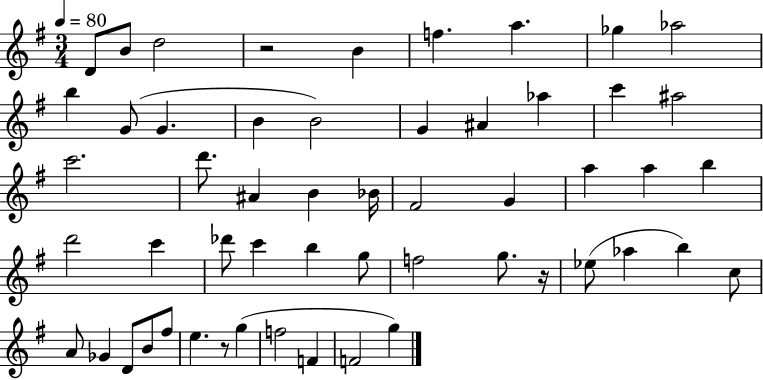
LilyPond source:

{
  \clef treble
  \numericTimeSignature
  \time 3/4
  \key g \major
  \tempo 4 = 80
  d'8 b'8 d''2 | r2 b'4 | f''4. a''4. | ges''4 aes''2 | \break b''4 g'8( g'4. | b'4 b'2) | g'4 ais'4 aes''4 | c'''4 ais''2 | \break c'''2. | d'''8. ais'4 b'4 bes'16 | fis'2 g'4 | a''4 a''4 b''4 | \break d'''2 c'''4 | des'''8 c'''4 b''4 g''8 | f''2 g''8. r16 | ees''8( aes''4 b''4) c''8 | \break a'8 ges'4 d'8 b'8 fis''8 | e''4. r8 g''4( | f''2 f'4 | f'2 g''4) | \break \bar "|."
}